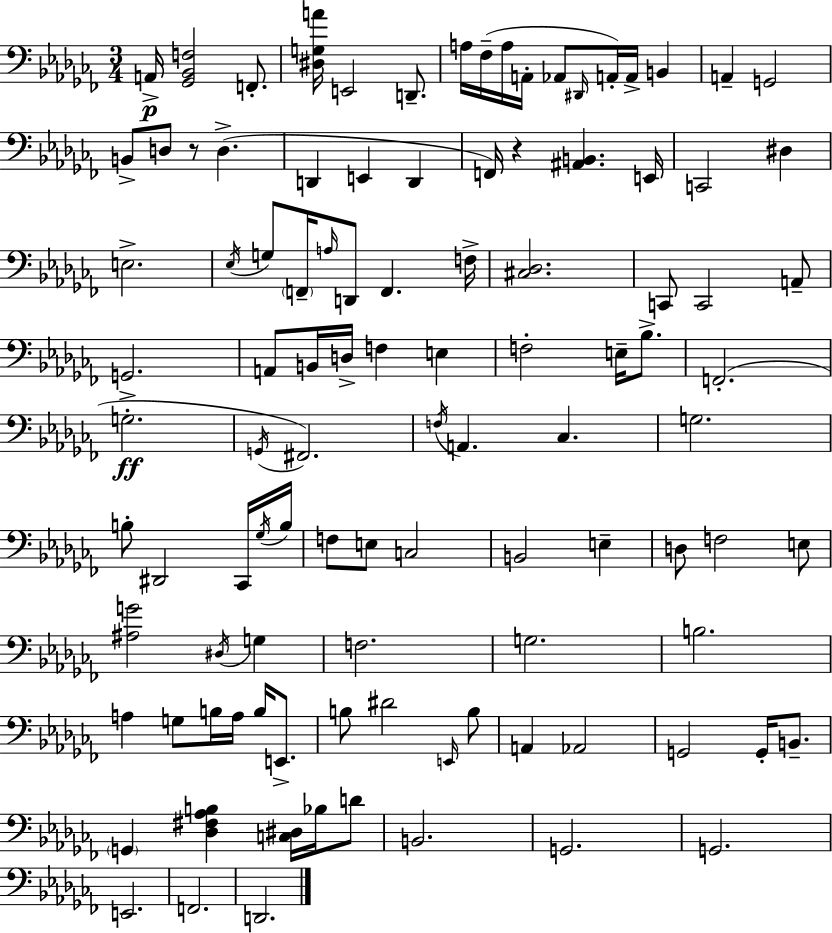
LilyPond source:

{
  \clef bass
  \numericTimeSignature
  \time 3/4
  \key aes \minor
  a,16->\p <ges, bes, f>2 f,8.-. | <dis g a'>16 e,2 d,8.-- | a16 fes16--( a16 a,16-. aes,8 \grace { dis,16 } a,16-.) a,16-> b,4 | a,4-- g,2 | \break b,8-> d8 r8 d4.->( | d,4 e,4 d,4 | f,16) r4 <ais, b,>4. e,16 | c,2 dis4 | \break e2.-> | \acciaccatura { ees16 } g8 \parenthesize f,16-- \grace { a16 } d,8 f,4. f16-> | <cis des>2. | c,8 c,2 a,8-- | \break g,2.-> | a,8 b,16 d16-> f4 e4 | f2-. e16-- bes8.-> | f,2.-.( | \break g2.-.\ff | \acciaccatura { g,16 }) fis,2. | \acciaccatura { f16 } a,4. ces4. | g2. | \break b8-. dis,2 ces,16 \acciaccatura { ges16 } b16 | f8 e8 c2 | b,2 e4-- | d8 f2 e8 | \break <ais g'>2 \acciaccatura { dis16 } g4 | f2. | g2. | b2. | \break a4 g8 b16 a16 b16 e,8.-> | b8 dis'2 \grace { e,16 } b8 | a,4 aes,2 | g,2 g,16-. b,8.-- | \break \parenthesize g,4 <des fis aes b>4 <c dis>16 bes16 d'8 | b,2. | g,2. | g,2. | \break e,2. | f,2. | d,2. | \bar "|."
}